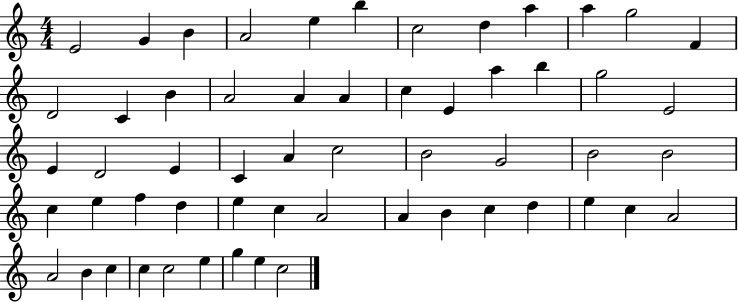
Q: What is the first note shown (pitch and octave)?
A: E4